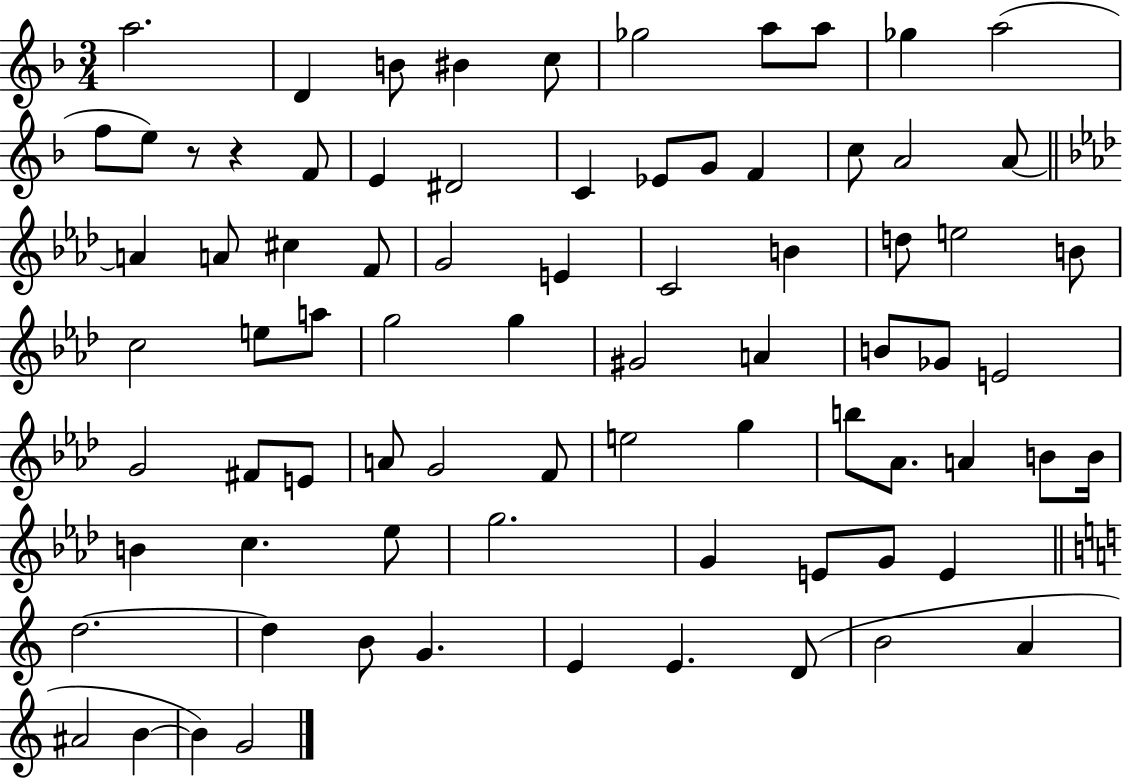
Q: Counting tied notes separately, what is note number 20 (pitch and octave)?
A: C5